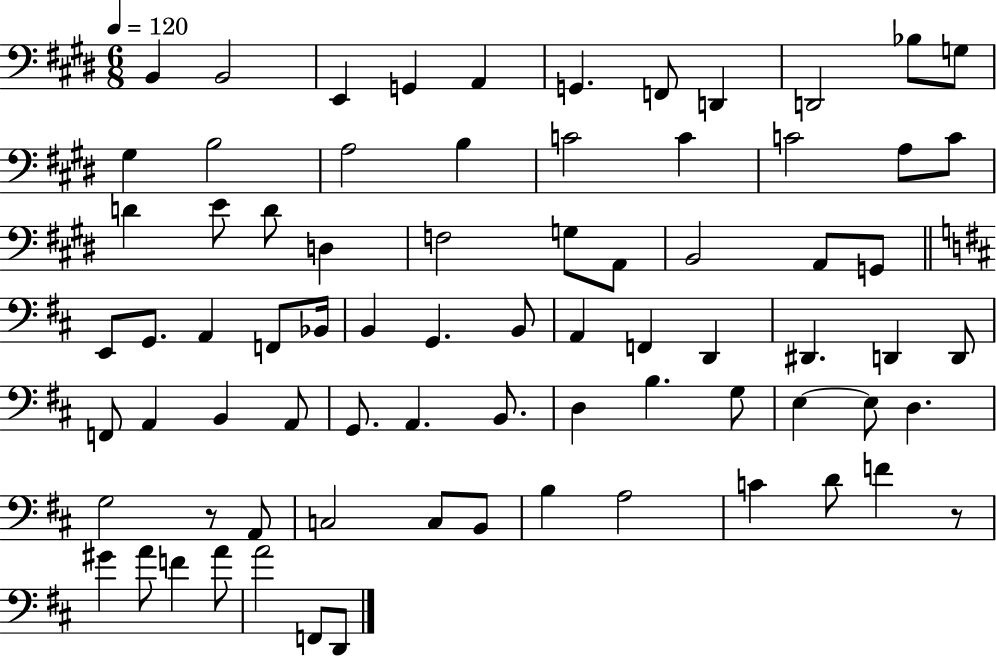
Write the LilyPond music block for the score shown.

{
  \clef bass
  \numericTimeSignature
  \time 6/8
  \key e \major
  \tempo 4 = 120
  b,4 b,2 | e,4 g,4 a,4 | g,4. f,8 d,4 | d,2 bes8 g8 | \break gis4 b2 | a2 b4 | c'2 c'4 | c'2 a8 c'8 | \break d'4 e'8 d'8 d4 | f2 g8 a,8 | b,2 a,8 g,8 | \bar "||" \break \key b \minor e,8 g,8. a,4 f,8 bes,16 | b,4 g,4. b,8 | a,4 f,4 d,4 | dis,4. d,4 d,8 | \break f,8 a,4 b,4 a,8 | g,8. a,4. b,8. | d4 b4. g8 | e4~ e8 d4. | \break g2 r8 a,8 | c2 c8 b,8 | b4 a2 | c'4 d'8 f'4 r8 | \break gis'4 a'8 f'4 a'8 | a'2 f,8 d,8 | \bar "|."
}